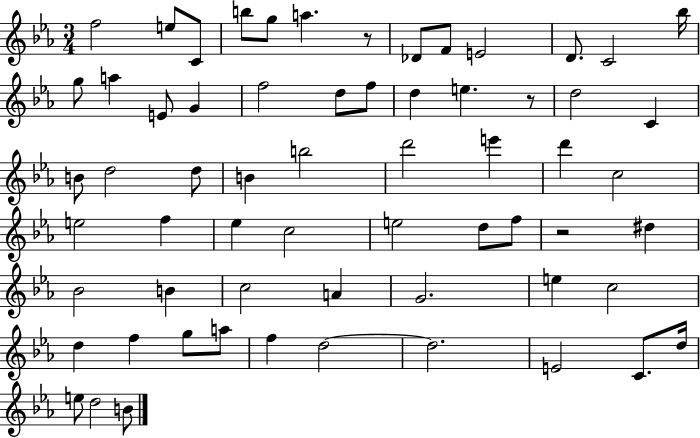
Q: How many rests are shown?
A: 3